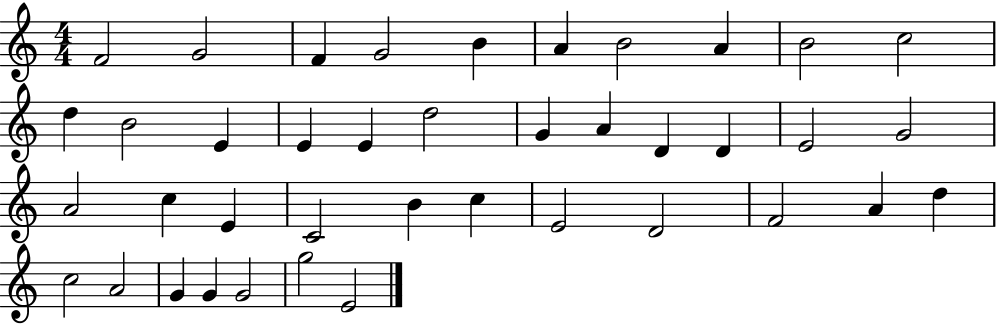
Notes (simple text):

F4/h G4/h F4/q G4/h B4/q A4/q B4/h A4/q B4/h C5/h D5/q B4/h E4/q E4/q E4/q D5/h G4/q A4/q D4/q D4/q E4/h G4/h A4/h C5/q E4/q C4/h B4/q C5/q E4/h D4/h F4/h A4/q D5/q C5/h A4/h G4/q G4/q G4/h G5/h E4/h